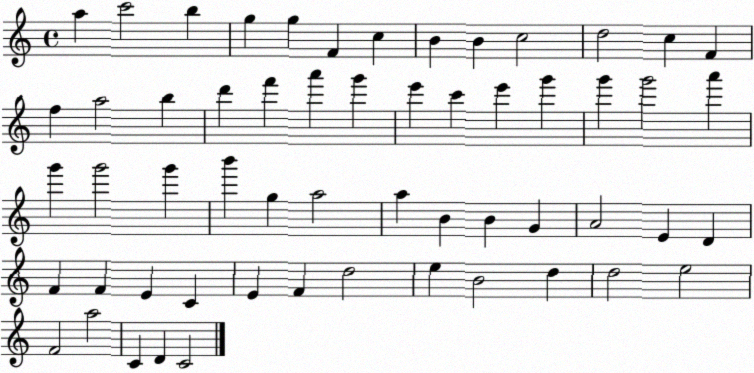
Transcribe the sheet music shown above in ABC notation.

X:1
T:
M:C
L:1/8
K:C
a2 c'4 b2 | g2 g2 F2 c2 | B2 B2 c4 | d4 c2 F2 |
f2 a4 b2 | d'2 f'2 a'2 g'2 | e'2 c'2 e'2 g'2 | g'2 g'4 a'2 |
g'2 g'4 g'2 | b'2 g2 a4 | a2 B2 B2 G2 | A4 E2 D2 |
F2 F2 E2 C2 | E2 F2 d4 | e2 B4 d2 | d4 e4 |
F4 a4 | C2 D2 C4 |]